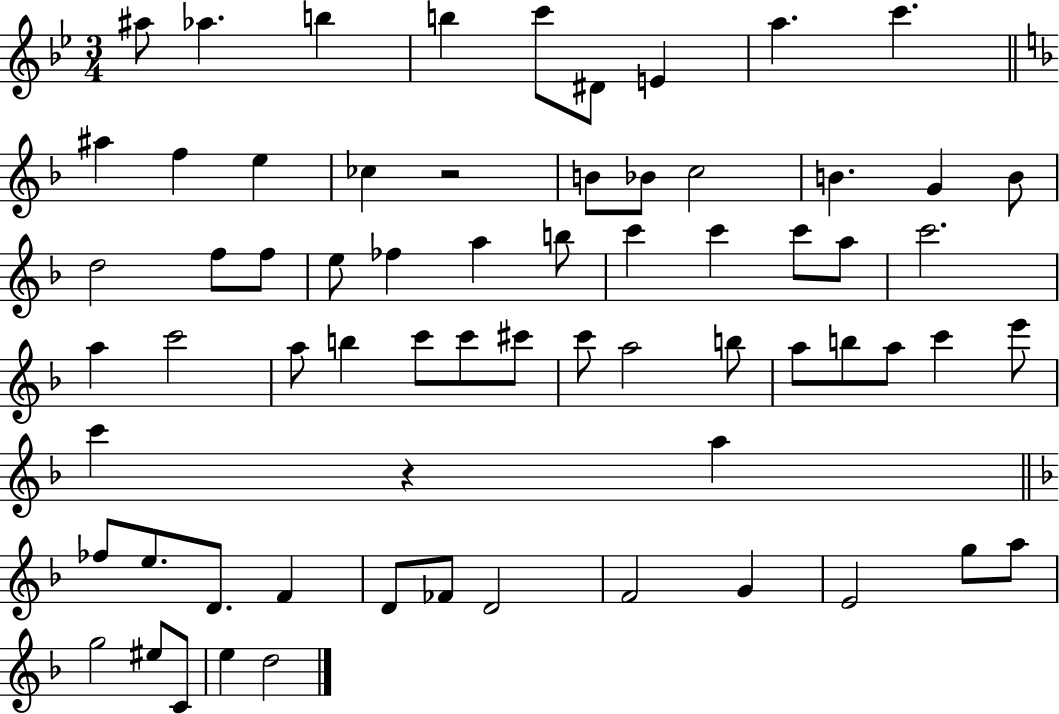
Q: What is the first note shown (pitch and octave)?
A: A#5